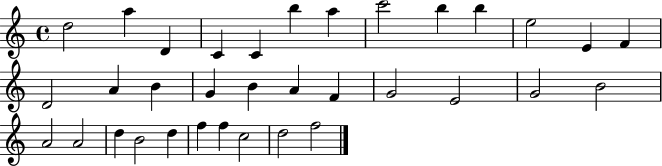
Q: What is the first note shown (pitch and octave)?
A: D5